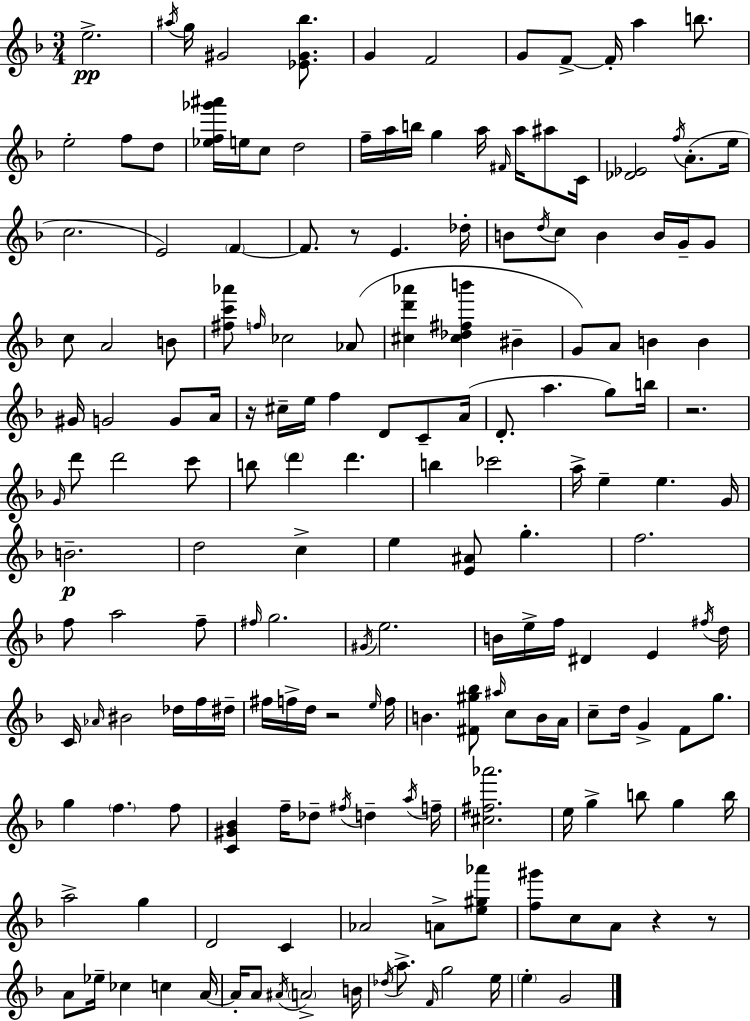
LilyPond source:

{
  \clef treble
  \numericTimeSignature
  \time 3/4
  \key f \major
  e''2.->\pp | \acciaccatura { ais''16 } g''16 gis'2 <ees' gis' bes''>8. | g'4 f'2 | g'8 f'8->~ f'16-. a''4 b''8. | \break e''2-. f''8 d''8 | <ees'' f'' ges''' ais'''>16 e''16 c''8 d''2 | f''16-- a''16 b''16 g''4 a''16 \grace { fis'16 } a''16 ais''8 c'16 | <des' ees'>2 \acciaccatura { f''16 } a'8.-.( e''16 | \break c''2. | e'2) \parenthesize f'4~ | f'8. r8 e'4. des''16-. | b'8 \acciaccatura { d''16 } c''8 b'4 b'16 g'16-- g'8 | \break c''8 a'2 b'8 | <fis'' c''' aes'''>8 \grace { f''16 } ces''2 aes'8( | <cis'' d''' aes'''>4 <cis'' des'' fis'' b'''>4 bis'4-- | g'8) a'8 b'4 b'4 | \break gis'16 g'2 g'8 a'16 | r16 cis''16-- e''16 f''4 d'8 c'8-- a'16( | d'8.-. a''4. g''8) b''16 | r2. | \break \grace { g'16 } d'''8 d'''2 c'''8 | b''8 \parenthesize d'''4 d'''4. | b''4 ces'''2 | a''16-> e''4-- e''4. g'16 | \break b'2.--\p | d''2 c''4-> | e''4 <e' ais'>8 g''4.-. | f''2. | \break f''8 a''2 f''8-- | \grace { fis''16 } g''2. | \acciaccatura { gis'16 } e''2. | b'16 e''16-> f''16 dis'4 e'4 \acciaccatura { fis''16 } d''16 | \break c'16 \grace { aes'16 } bis'2 des''16 f''16 dis''16-- | fis''16 f''16-> d''16 r2 \grace { e''16 } f''16 | b'4. <fis' gis'' bes''>8 \grace { ais''16 } c''8 b'16 a'16 | c''8-- d''16 g'4-> f'8 g''8. | \break g''4 \parenthesize f''4. f''8 | <c' gis' bes'>4 f''16-- des''8-- \acciaccatura { fis''16 } d''4-- \acciaccatura { a''16 } f''16-- | <cis'' fis'' aes'''>2. | e''16 g''4-> b''8 g''4 b''16 | \break a''2-> g''4 | d'2 c'4 | aes'2 a'8-> <e'' gis'' aes'''>8 | <f'' gis'''>8 c''8 a'8 r4 r8 | \break a'8 ees''16-- ces''4 c''4 a'16~ | a'16-. a'8 \acciaccatura { ais'16 } \parenthesize a'2-> b'16 | \acciaccatura { des''16 } a''8.-> \grace { f'16 } g''2 e''16 | \parenthesize e''4-. g'2 | \break \bar "|."
}